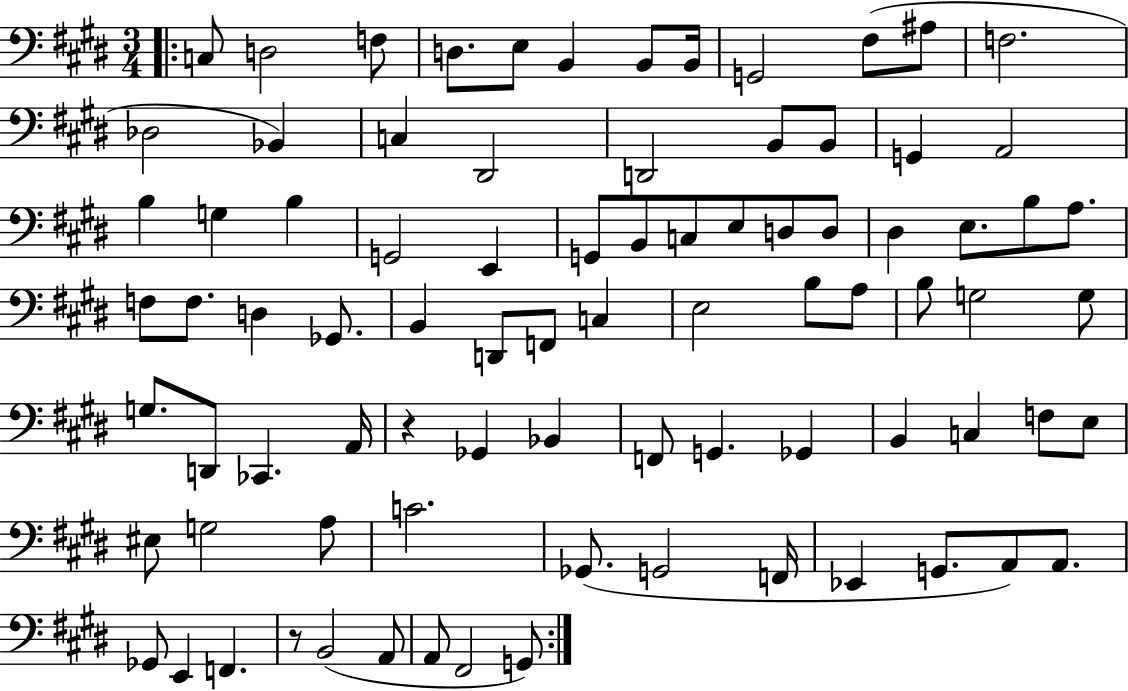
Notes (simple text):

C3/e D3/h F3/e D3/e. E3/e B2/q B2/e B2/s G2/h F#3/e A#3/e F3/h. Db3/h Bb2/q C3/q D#2/h D2/h B2/e B2/e G2/q A2/h B3/q G3/q B3/q G2/h E2/q G2/e B2/e C3/e E3/e D3/e D3/e D#3/q E3/e. B3/e A3/e. F3/e F3/e. D3/q Gb2/e. B2/q D2/e F2/e C3/q E3/h B3/e A3/e B3/e G3/h G3/e G3/e. D2/e Cb2/q. A2/s R/q Gb2/q Bb2/q F2/e G2/q. Gb2/q B2/q C3/q F3/e E3/e E#3/e G3/h A3/e C4/h. Gb2/e. G2/h F2/s Eb2/q G2/e. A2/e A2/e. Gb2/e E2/q F2/q. R/e B2/h A2/e A2/e F#2/h G2/e